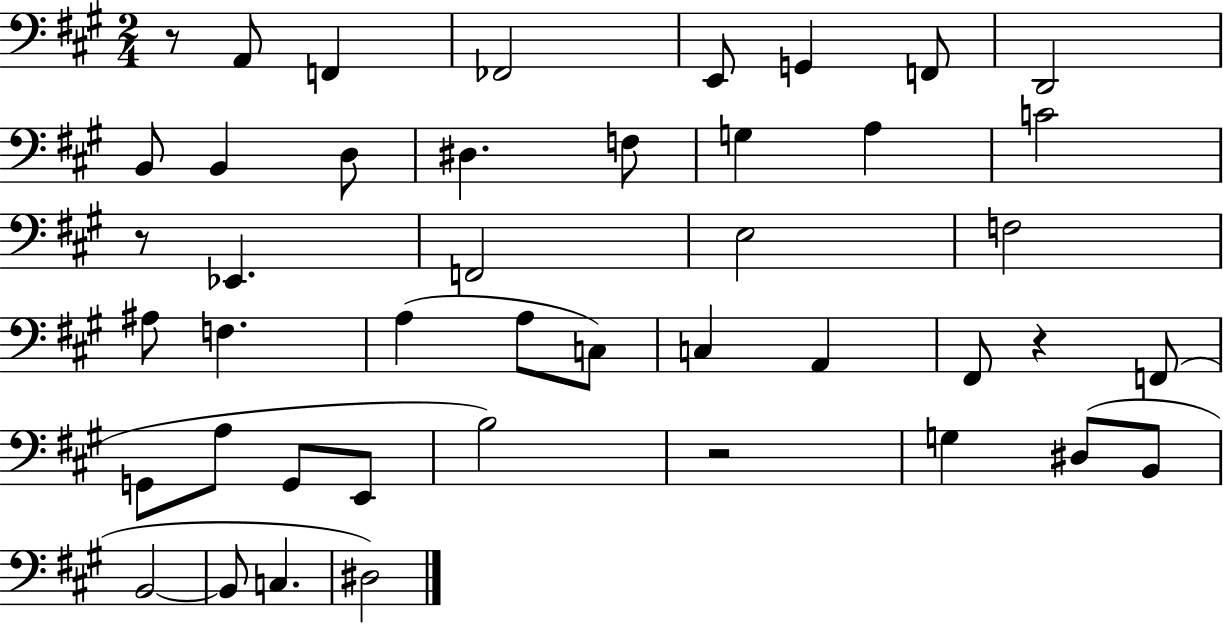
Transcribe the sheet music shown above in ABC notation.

X:1
T:
M:2/4
L:1/8
K:A clef=bass
z A,, =F,,2 | _F,,4 | E,, =G,,2 =F,, | D,,4 |
B,, B,,2 D, | ^D,3 =F, | =G,2 A,2 | =C4 |
z _E,,3 | =F,,4 | E,4 | =F,4 |
^A, =F,3 | (A,2 A, =C,) | =C,2 A,,2 | F,, z2 (=F,, |
=G,, A, =G,, E,, | B,4) | z4 | =G,2 (^D, B,, |
B,,4- | B,, =C,3 | ^D,4) |]